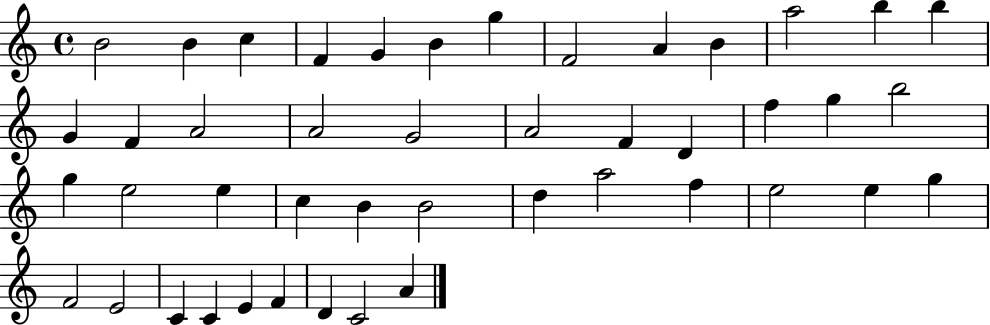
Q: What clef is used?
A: treble